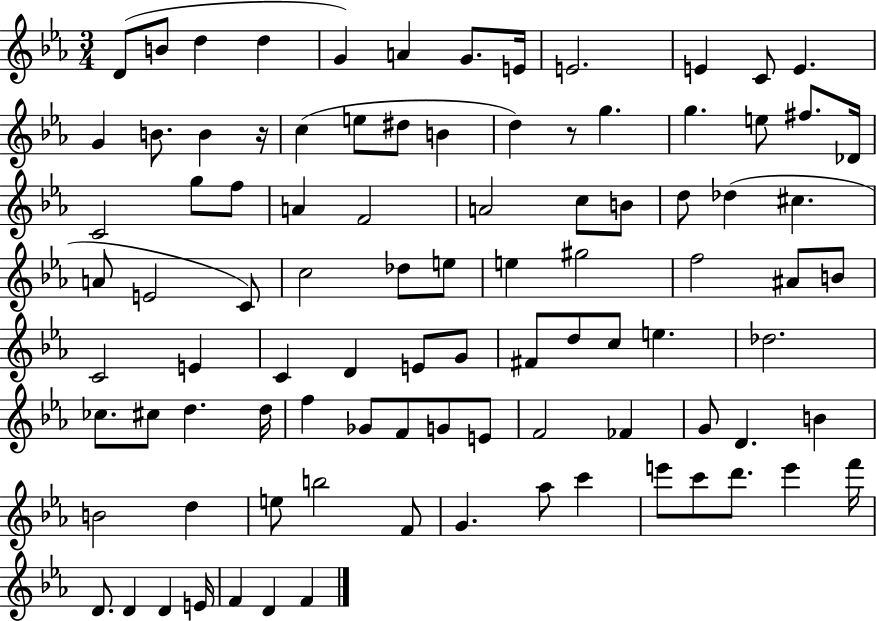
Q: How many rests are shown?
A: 2